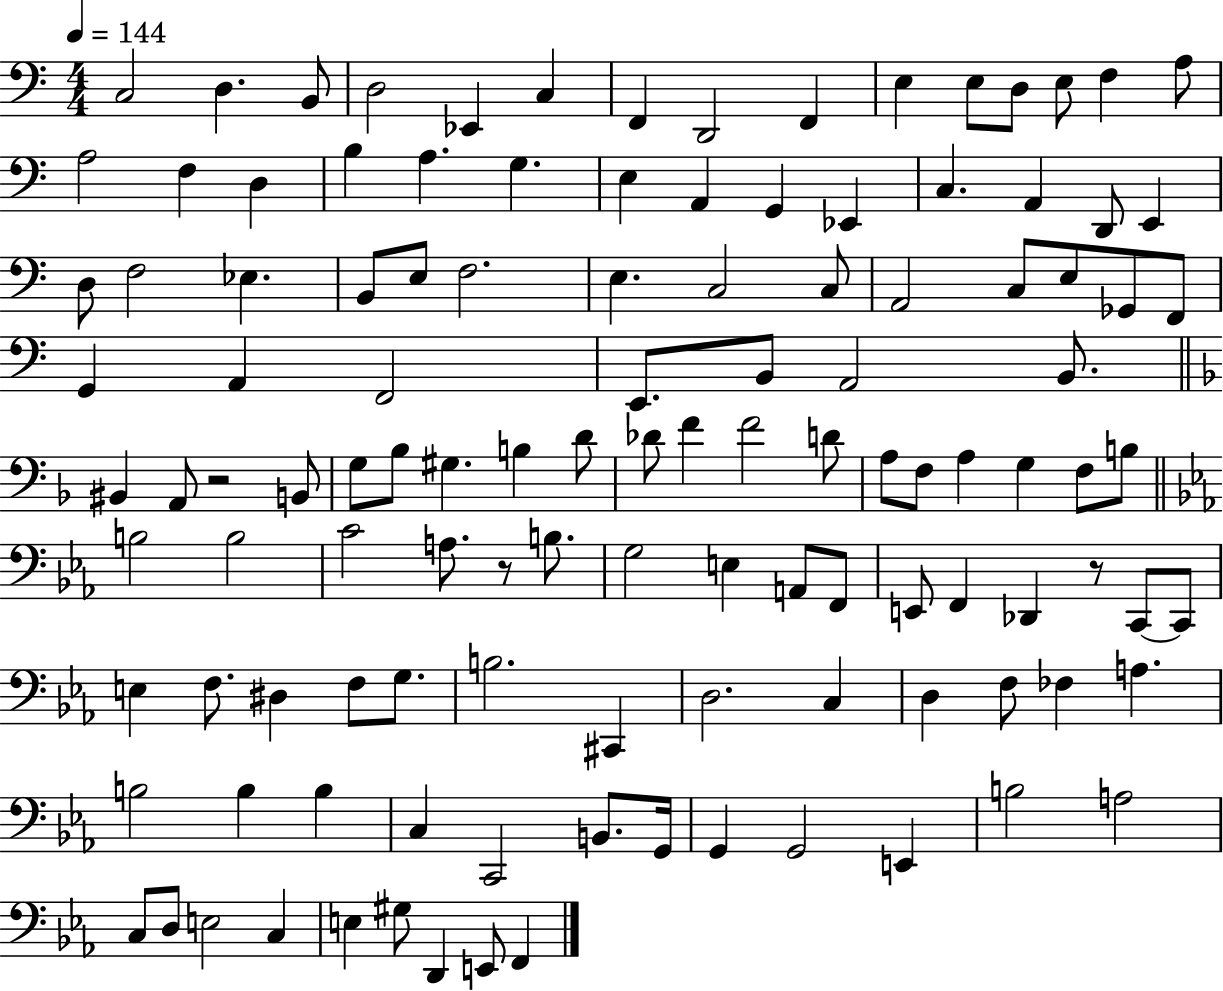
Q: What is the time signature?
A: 4/4